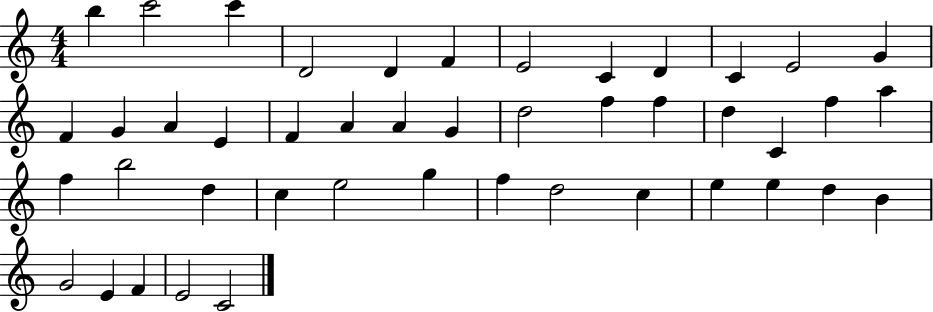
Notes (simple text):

B5/q C6/h C6/q D4/h D4/q F4/q E4/h C4/q D4/q C4/q E4/h G4/q F4/q G4/q A4/q E4/q F4/q A4/q A4/q G4/q D5/h F5/q F5/q D5/q C4/q F5/q A5/q F5/q B5/h D5/q C5/q E5/h G5/q F5/q D5/h C5/q E5/q E5/q D5/q B4/q G4/h E4/q F4/q E4/h C4/h